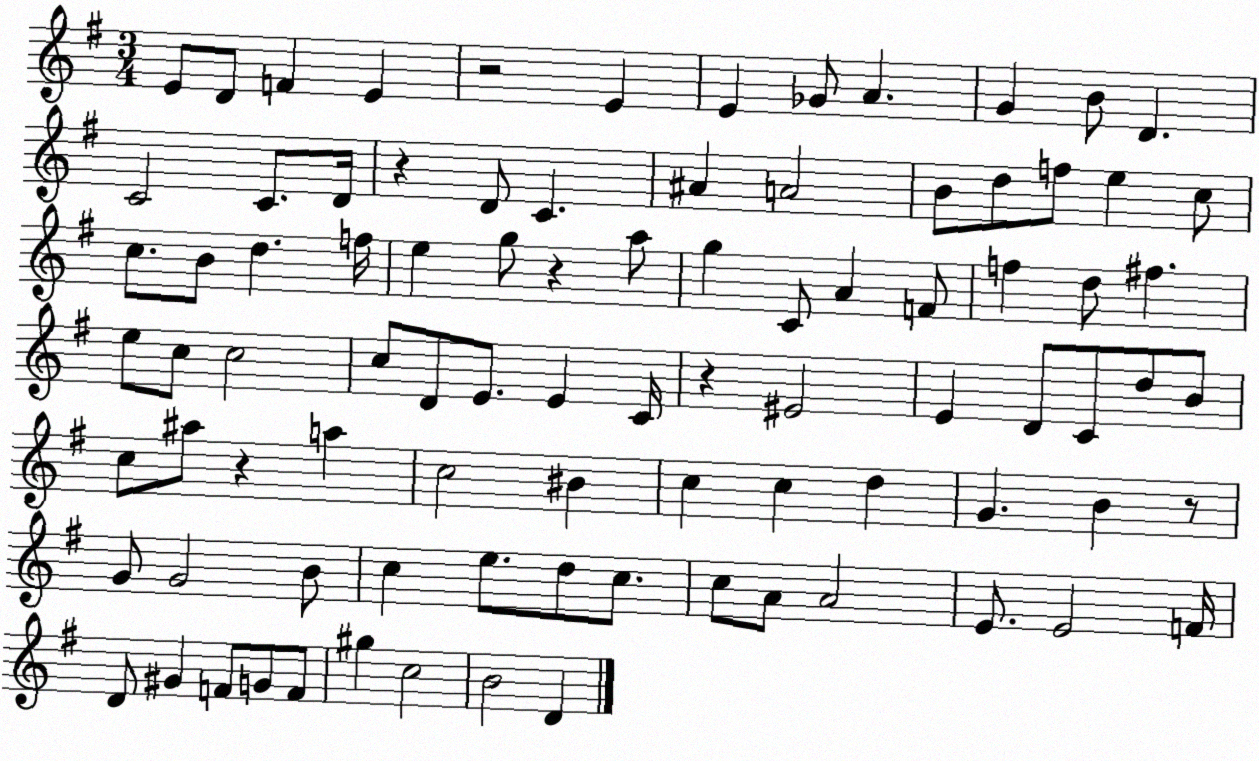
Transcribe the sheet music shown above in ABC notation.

X:1
T:
M:3/4
L:1/8
K:G
E D =F2 E2 | z4 E2 | E2 _G A3 | G2 B D3 |
C4 C3/2 D/2 | z2 D C3 | ^A2 =A4 | B d =f e2 c |
c3/2 B d3 =f/2 | e2 g z2 a | g2 C A2 =F | =f2 d ^f3 |
e c c4 | c D E3/2 E2 C/2 | z2 ^E4 | E2 D C d B |
c ^a z2 =a2 | c4 ^B2 | c2 c2 d2 | G3 B2 z |
G G4 B | c2 e3/2 d c3/2 | c A A4 | E3/2 E4 =F/2 |
D ^G2 =F =G =F | ^g2 c4 | B4 D2 |]